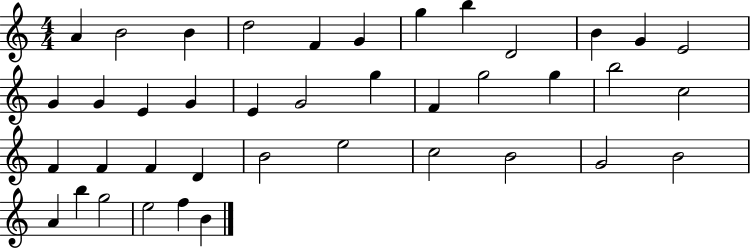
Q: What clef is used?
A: treble